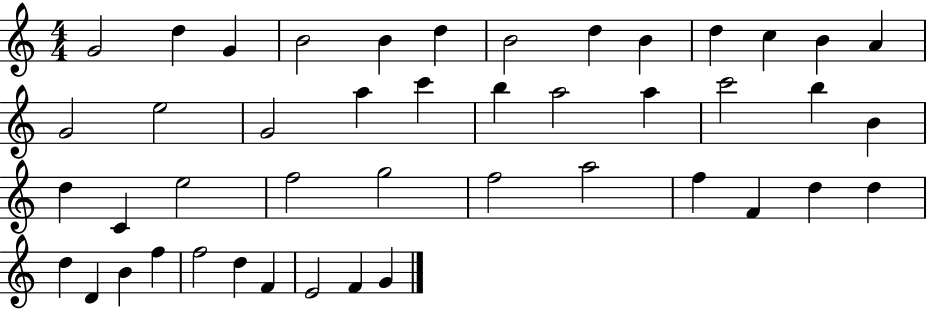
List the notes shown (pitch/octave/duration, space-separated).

G4/h D5/q G4/q B4/h B4/q D5/q B4/h D5/q B4/q D5/q C5/q B4/q A4/q G4/h E5/h G4/h A5/q C6/q B5/q A5/h A5/q C6/h B5/q B4/q D5/q C4/q E5/h F5/h G5/h F5/h A5/h F5/q F4/q D5/q D5/q D5/q D4/q B4/q F5/q F5/h D5/q F4/q E4/h F4/q G4/q